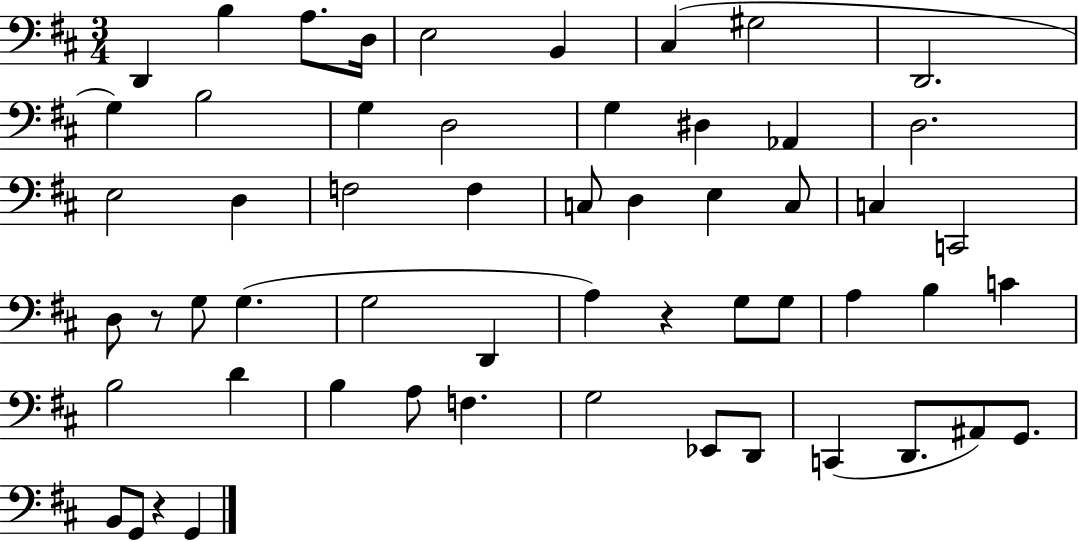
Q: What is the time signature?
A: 3/4